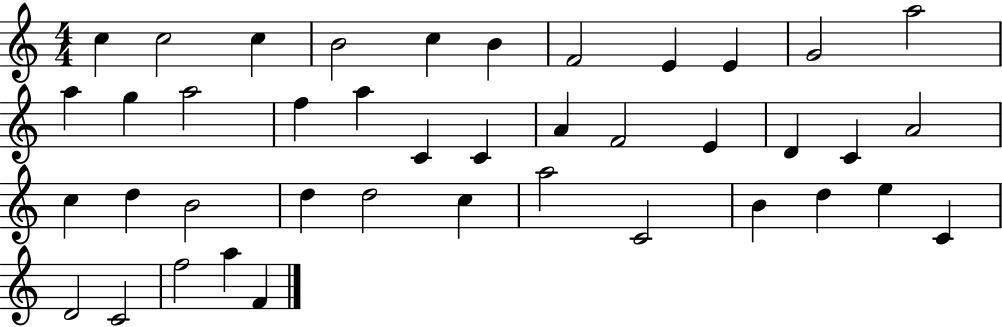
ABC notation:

X:1
T:
M:4/4
L:1/8
K:C
c2 c4 c2 | B4 c2 B2 | F4 E2 E2 | G4 a4 |
a2 g2 a4 | f2 a2 C2 C2 | A2 F4 E2 | D2 C2 A4 |
c2 d2 B4 | d2 d4 c2 | a4 C4 | B2 d2 e2 C2 |
D4 C4 | f4 a2 F2 |]